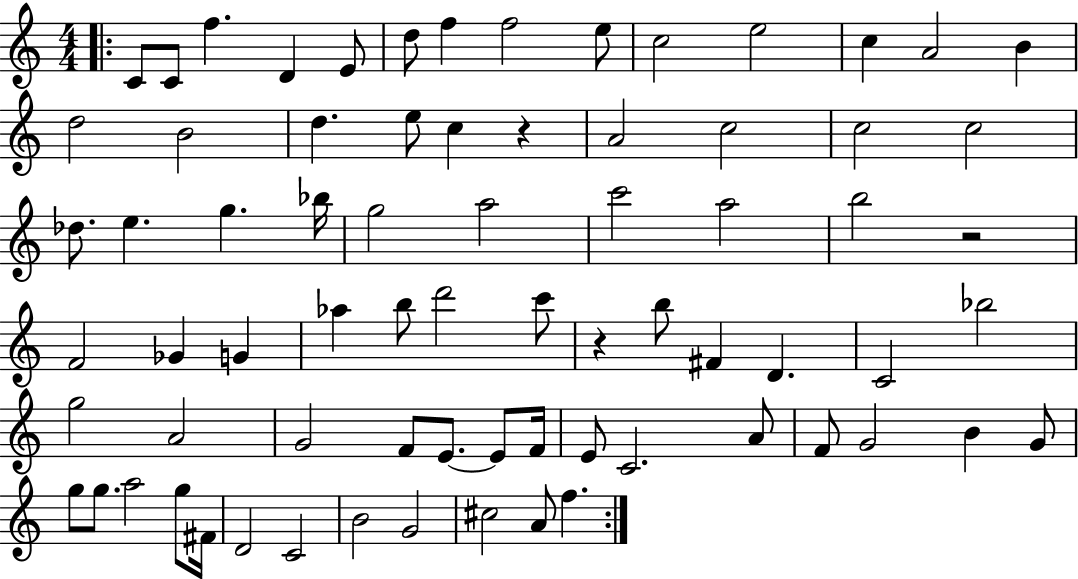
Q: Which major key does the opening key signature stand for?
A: C major